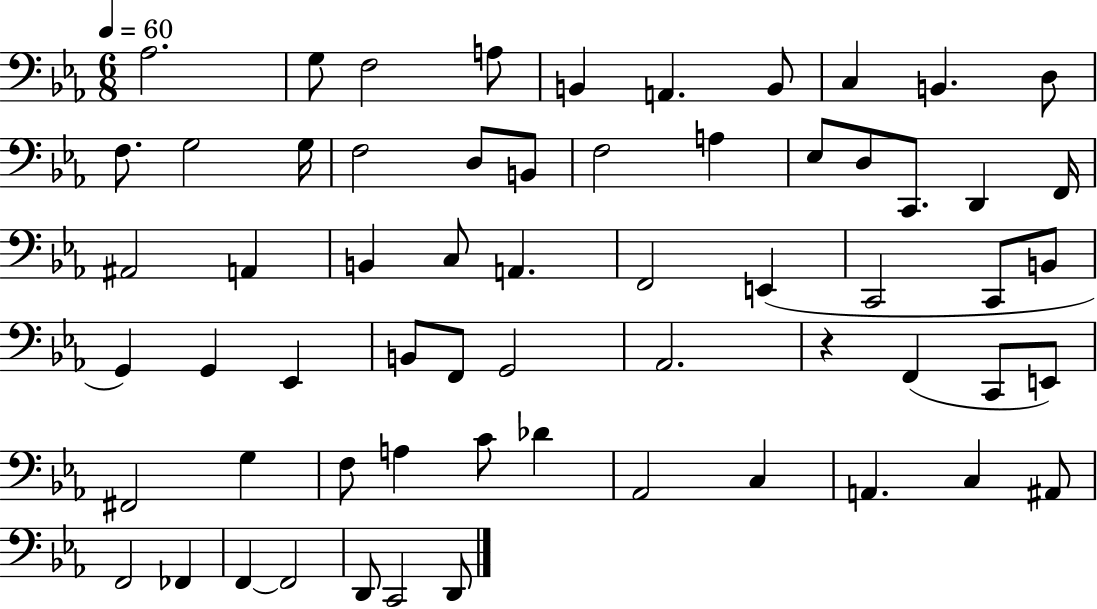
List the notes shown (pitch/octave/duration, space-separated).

Ab3/h. G3/e F3/h A3/e B2/q A2/q. B2/e C3/q B2/q. D3/e F3/e. G3/h G3/s F3/h D3/e B2/e F3/h A3/q Eb3/e D3/e C2/e. D2/q F2/s A#2/h A2/q B2/q C3/e A2/q. F2/h E2/q C2/h C2/e B2/e G2/q G2/q Eb2/q B2/e F2/e G2/h Ab2/h. R/q F2/q C2/e E2/e F#2/h G3/q F3/e A3/q C4/e Db4/q Ab2/h C3/q A2/q. C3/q A#2/e F2/h Fb2/q F2/q F2/h D2/e C2/h D2/e